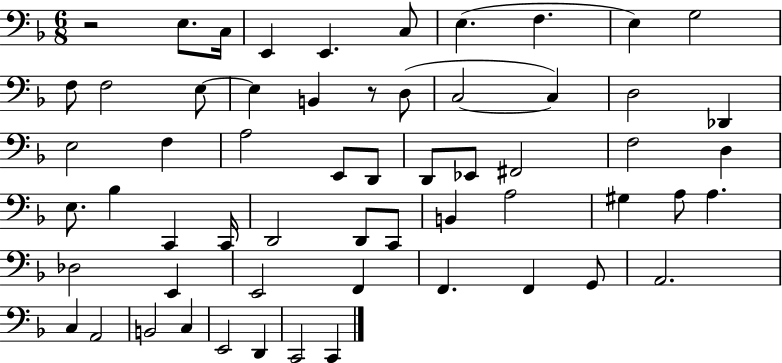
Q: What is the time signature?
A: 6/8